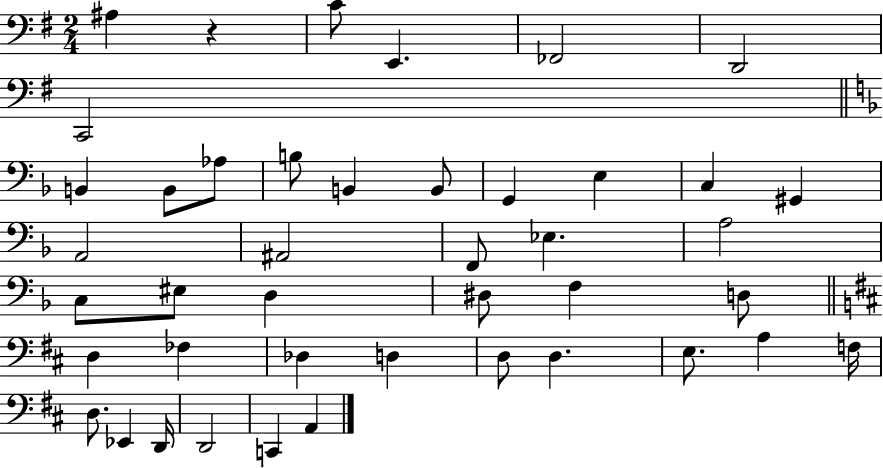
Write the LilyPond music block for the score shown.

{
  \clef bass
  \numericTimeSignature
  \time 2/4
  \key g \major
  ais4 r4 | c'8 e,4. | fes,2 | d,2 | \break c,2 | \bar "||" \break \key f \major b,4 b,8 aes8 | b8 b,4 b,8 | g,4 e4 | c4 gis,4 | \break a,2 | ais,2 | f,8 ees4. | a2 | \break c8 eis8 d4 | dis8 f4 d8 | \bar "||" \break \key b \minor d4 fes4 | des4 d4 | d8 d4. | e8. a4 f16 | \break d8. ees,4 d,16 | d,2 | c,4 a,4 | \bar "|."
}